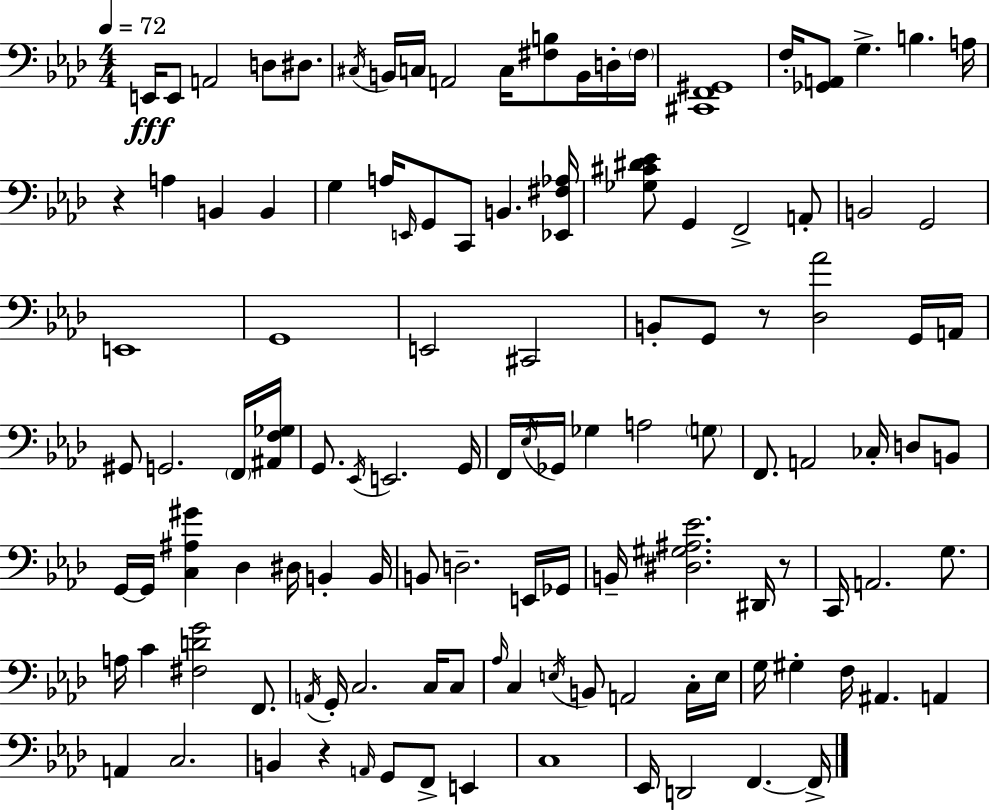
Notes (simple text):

E2/s E2/e A2/h D3/e D#3/e. {C#3/s} B2/s C3/s A2/h C3/s [F#3,B3]/e B2/s D3/s F#3/s [C#2,F2,G#2]/w F3/s [Gb2,A2]/e G3/q. B3/q. A3/s R/q A3/q B2/q B2/q G3/q A3/s {E2/s} G2/e C2/e B2/q. [Eb2,F#3,Ab3]/s [Gb3,C#4,D#4,Eb4]/e G2/q F2/h A2/e B2/h G2/h E2/w G2/w E2/h C#2/h B2/e G2/e R/e [Db3,Ab4]/h G2/s A2/s G#2/e G2/h. F2/s [A#2,F3,Gb3]/s G2/e. {Eb2/s} E2/h. G2/s F2/s {Eb3/s} Gb2/s Gb3/q A3/h G3/e F2/e. A2/h Cb3/s D3/e B2/e G2/s G2/s [C3,A#3,G#4]/q Db3/q D#3/s B2/q B2/s B2/e D3/h. E2/s Gb2/s B2/s [D#3,G#3,A#3,Eb4]/h. D#2/s R/e C2/s A2/h. G3/e. A3/s C4/q [F#3,D4,G4]/h F2/e. {A2/s} G2/s C3/h. C3/s C3/e {Ab3/s} C3/q {E3/s} B2/e A2/h C3/s E3/s G3/s G#3/q F3/s A#2/q. A2/q A2/q C3/h. B2/q R/q {A2/s} G2/e F2/e E2/q C3/w Eb2/s D2/h F2/q. F2/s